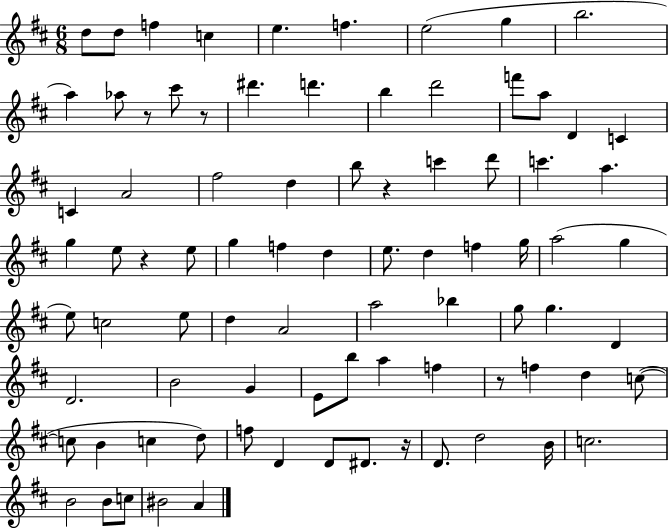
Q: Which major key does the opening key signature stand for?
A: D major